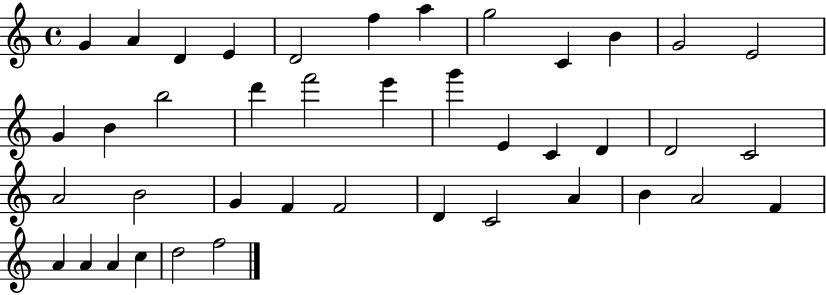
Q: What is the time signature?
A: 4/4